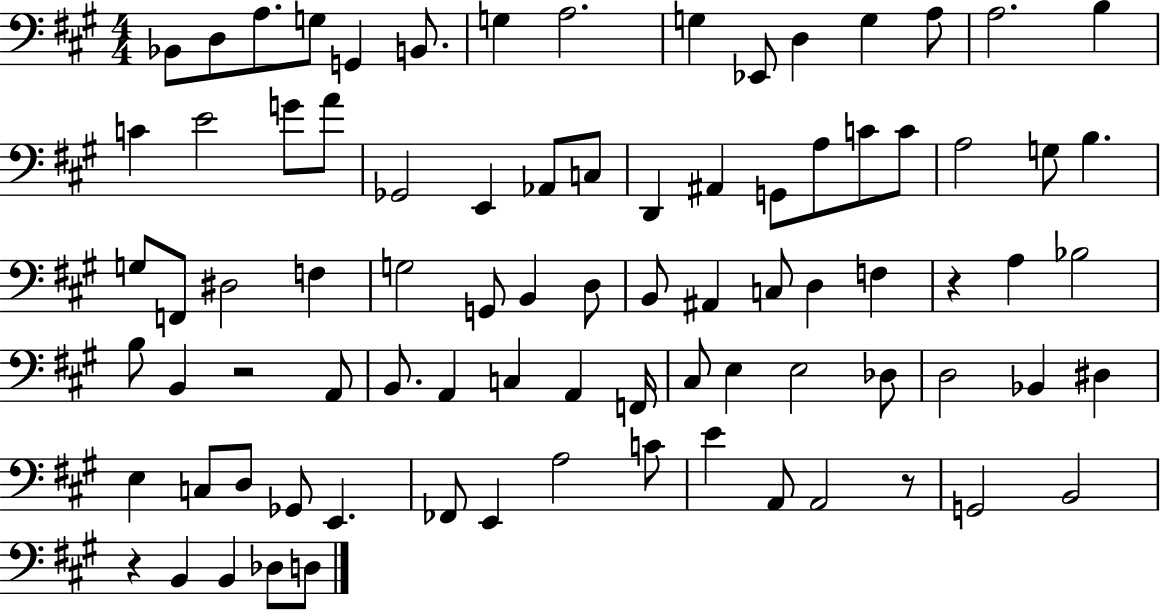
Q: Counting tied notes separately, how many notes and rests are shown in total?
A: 84